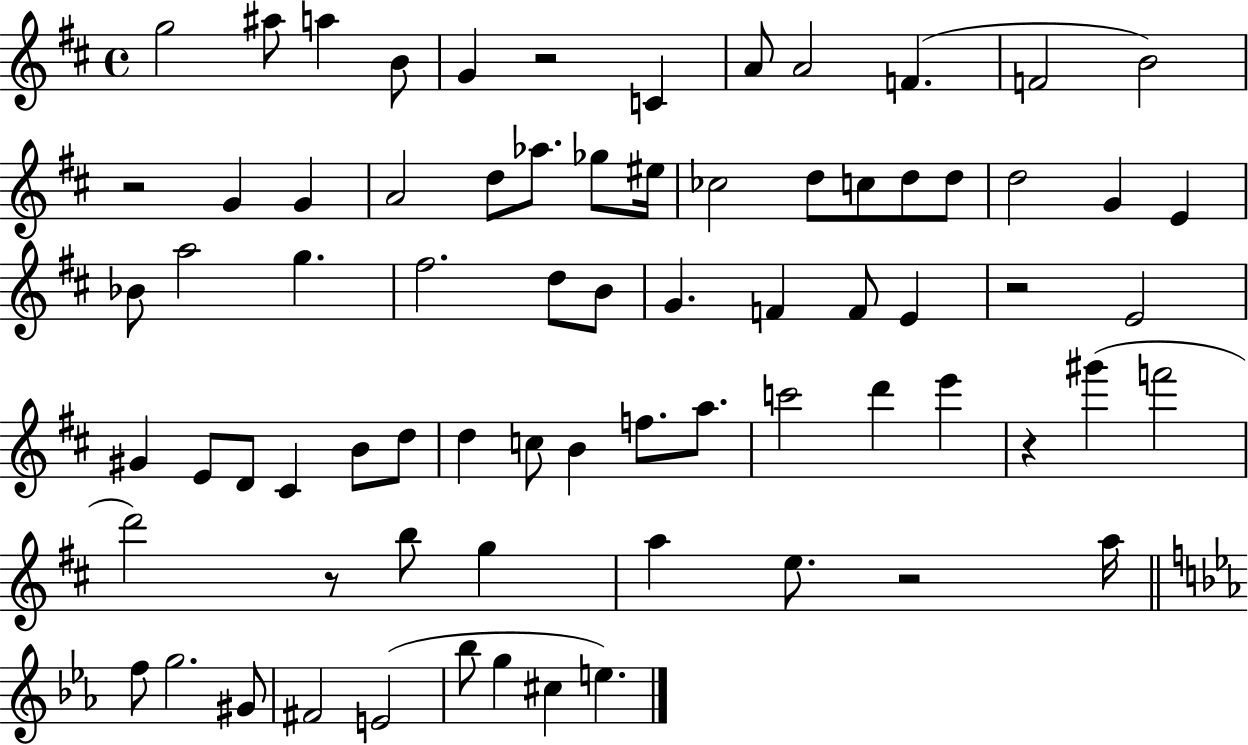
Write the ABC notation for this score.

X:1
T:
M:C
L:1/8
K:D
g4 ^a =a2 B | G2 z4 =C2 | A A4 (=F3 | =F4 B4) |
z4 G2 G2 | A4 d _a3/2 _g ^e/2 | _c4 d =c d d | d4 G2 E2 |
_B a4 g3 | f6 d B | G3 =F2 =F E2 | z4 E4 |
^G2 E D C2 B d | d2 =c B2 =f3/2 a3/2 | =c'4 d'2 e'2 | z2 (^g'2 =f'4 |
d'4) z b g2 | a2 e3/2 z4 a/2 ||
K:Eb
f g6 ^G | ^F4 (=E4 | b g2 ^c2 =e3) |]